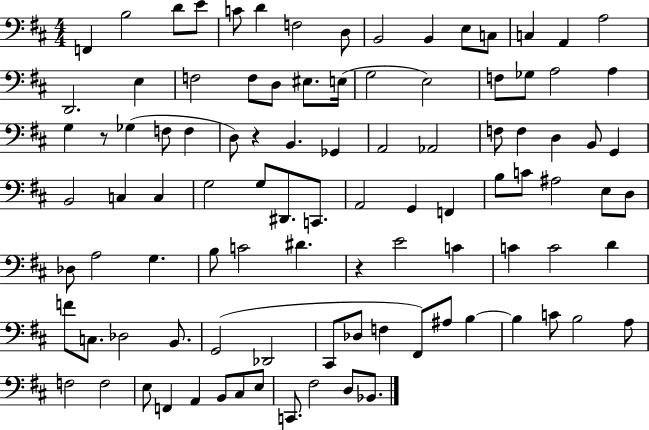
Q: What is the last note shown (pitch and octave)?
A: Bb2